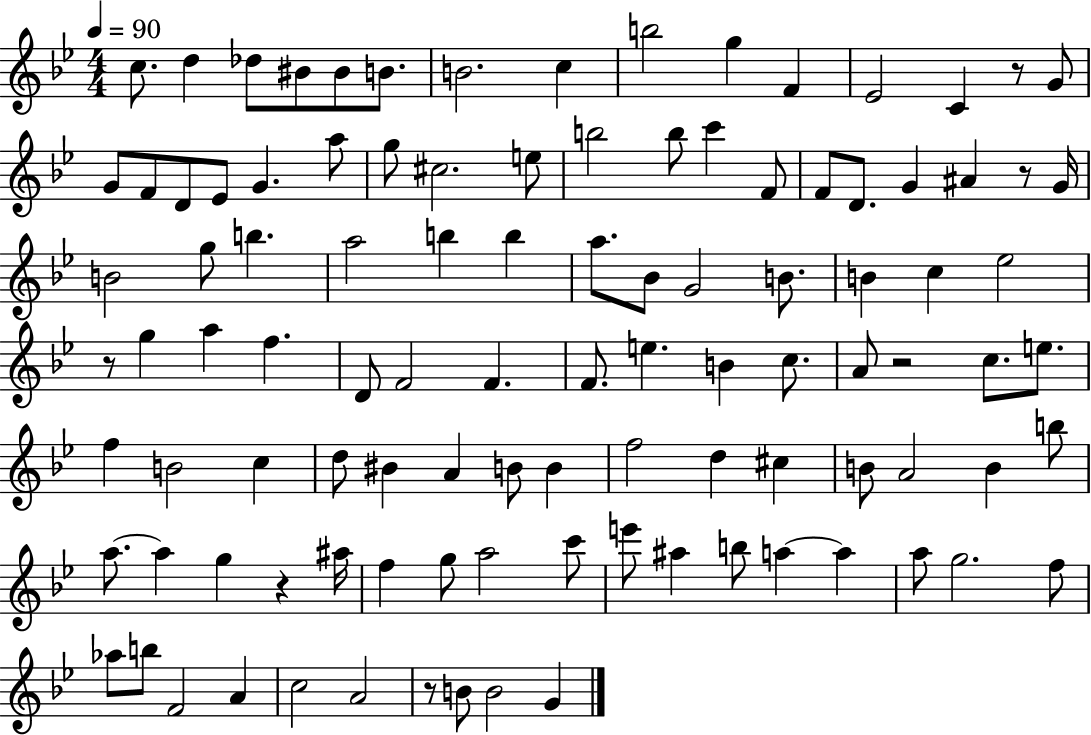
C5/e. D5/q Db5/e B#4/e B#4/e B4/e. B4/h. C5/q B5/h G5/q F4/q Eb4/h C4/q R/e G4/e G4/e F4/e D4/e Eb4/e G4/q. A5/e G5/e C#5/h. E5/e B5/h B5/e C6/q F4/e F4/e D4/e. G4/q A#4/q R/e G4/s B4/h G5/e B5/q. A5/h B5/q B5/q A5/e. Bb4/e G4/h B4/e. B4/q C5/q Eb5/h R/e G5/q A5/q F5/q. D4/e F4/h F4/q. F4/e. E5/q. B4/q C5/e. A4/e R/h C5/e. E5/e. F5/q B4/h C5/q D5/e B#4/q A4/q B4/e B4/q F5/h D5/q C#5/q B4/e A4/h B4/q B5/e A5/e. A5/q G5/q R/q A#5/s F5/q G5/e A5/h C6/e E6/e A#5/q B5/e A5/q A5/q A5/e G5/h. F5/e Ab5/e B5/e F4/h A4/q C5/h A4/h R/e B4/e B4/h G4/q